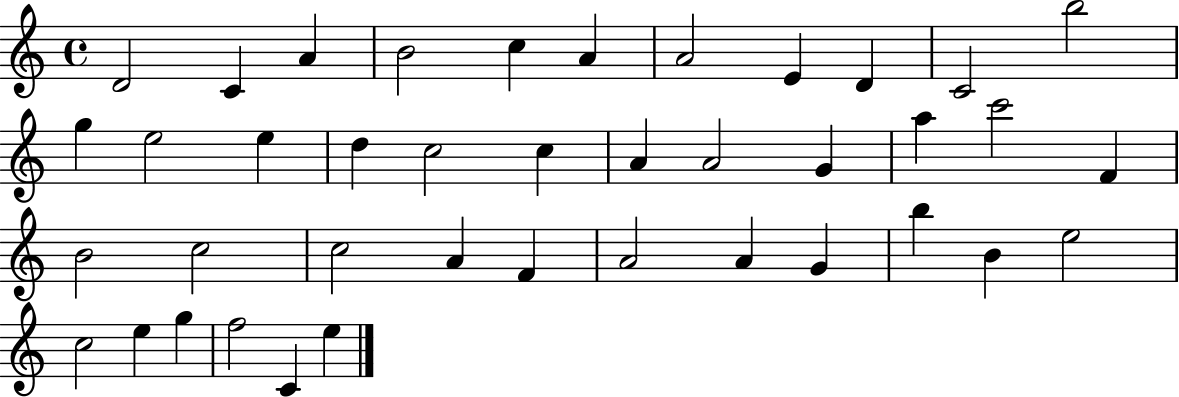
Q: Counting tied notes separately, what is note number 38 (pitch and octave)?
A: F5